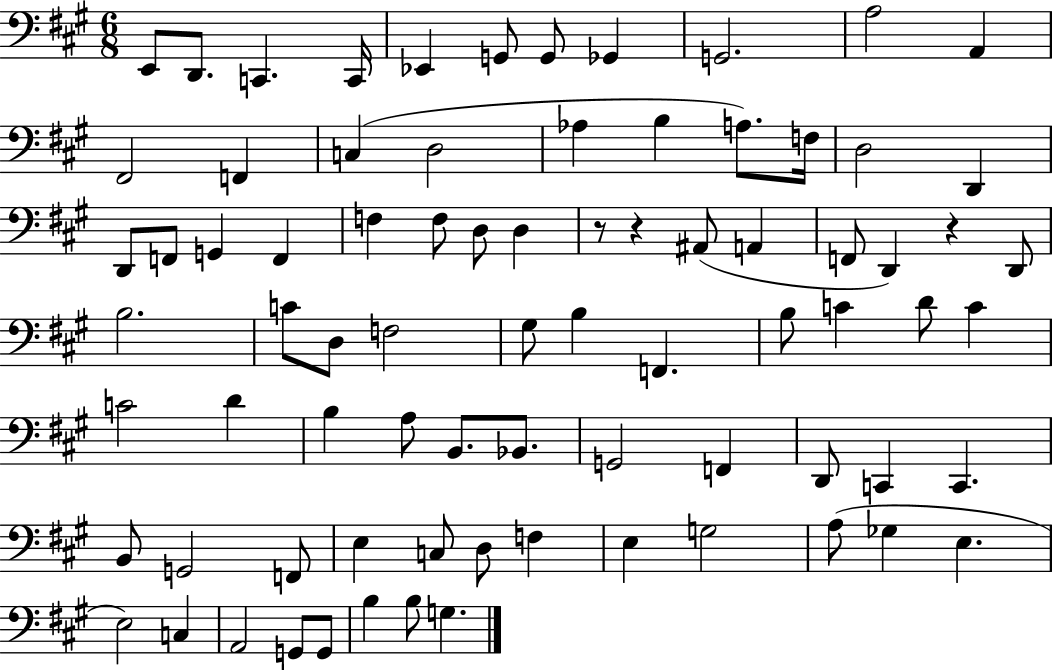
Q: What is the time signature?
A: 6/8